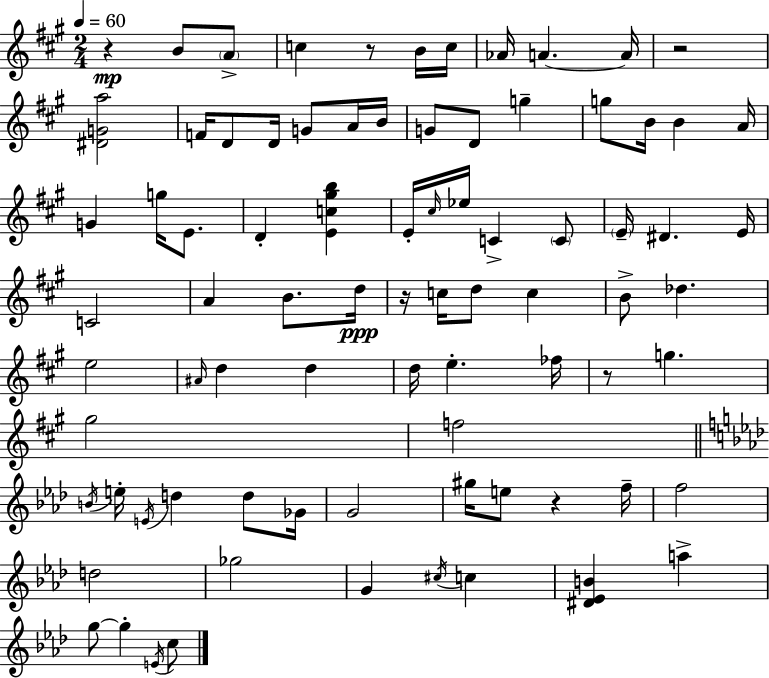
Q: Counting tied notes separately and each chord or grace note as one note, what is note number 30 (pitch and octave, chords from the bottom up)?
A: Eb5